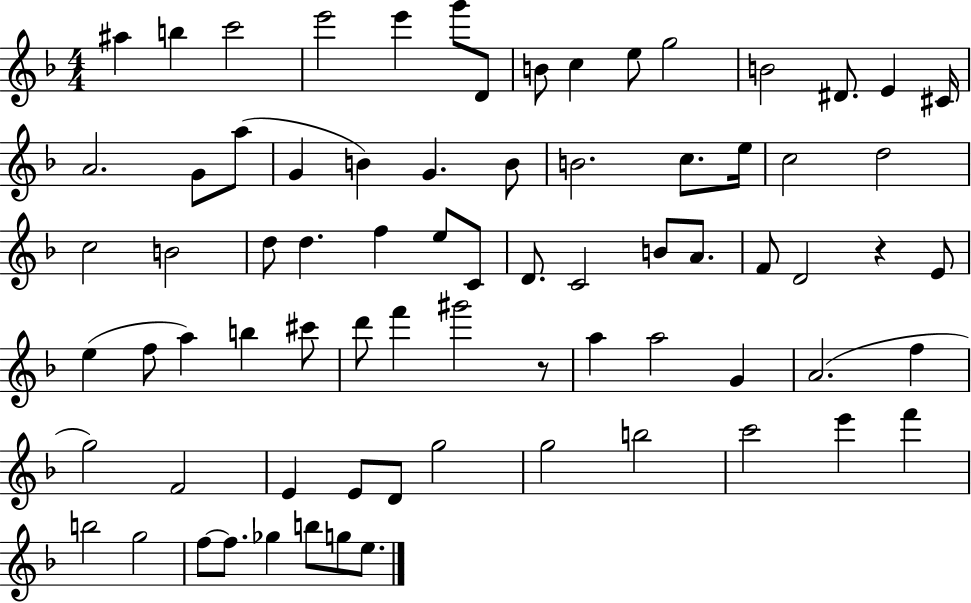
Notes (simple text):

A#5/q B5/q C6/h E6/h E6/q G6/e D4/e B4/e C5/q E5/e G5/h B4/h D#4/e. E4/q C#4/s A4/h. G4/e A5/e G4/q B4/q G4/q. B4/e B4/h. C5/e. E5/s C5/h D5/h C5/h B4/h D5/e D5/q. F5/q E5/e C4/e D4/e. C4/h B4/e A4/e. F4/e D4/h R/q E4/e E5/q F5/e A5/q B5/q C#6/e D6/e F6/q G#6/h R/e A5/q A5/h G4/q A4/h. F5/q G5/h F4/h E4/q E4/e D4/e G5/h G5/h B5/h C6/h E6/q F6/q B5/h G5/h F5/e F5/e. Gb5/q B5/e G5/e E5/e.